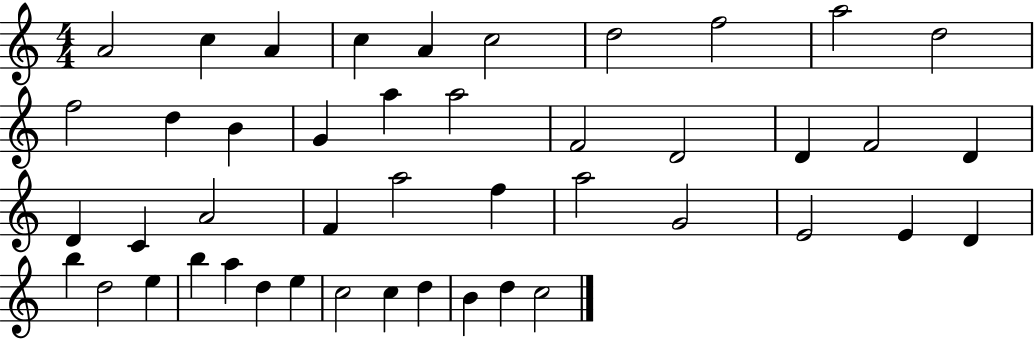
{
  \clef treble
  \numericTimeSignature
  \time 4/4
  \key c \major
  a'2 c''4 a'4 | c''4 a'4 c''2 | d''2 f''2 | a''2 d''2 | \break f''2 d''4 b'4 | g'4 a''4 a''2 | f'2 d'2 | d'4 f'2 d'4 | \break d'4 c'4 a'2 | f'4 a''2 f''4 | a''2 g'2 | e'2 e'4 d'4 | \break b''4 d''2 e''4 | b''4 a''4 d''4 e''4 | c''2 c''4 d''4 | b'4 d''4 c''2 | \break \bar "|."
}